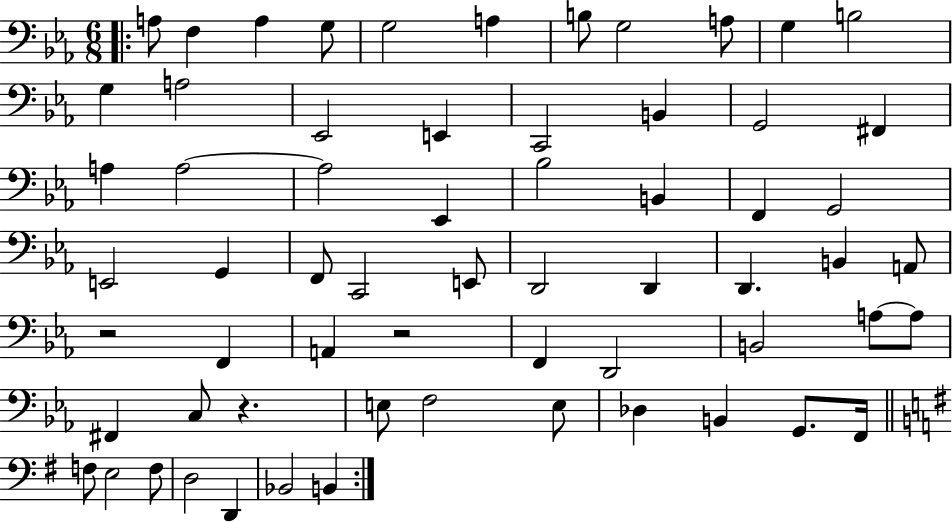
A3/e F3/q A3/q G3/e G3/h A3/q B3/e G3/h A3/e G3/q B3/h G3/q A3/h Eb2/h E2/q C2/h B2/q G2/h F#2/q A3/q A3/h A3/h Eb2/q Bb3/h B2/q F2/q G2/h E2/h G2/q F2/e C2/h E2/e D2/h D2/q D2/q. B2/q A2/e R/h F2/q A2/q R/h F2/q D2/h B2/h A3/e A3/e F#2/q C3/e R/q. E3/e F3/h E3/e Db3/q B2/q G2/e. F2/s F3/e E3/h F3/e D3/h D2/q Bb2/h B2/q